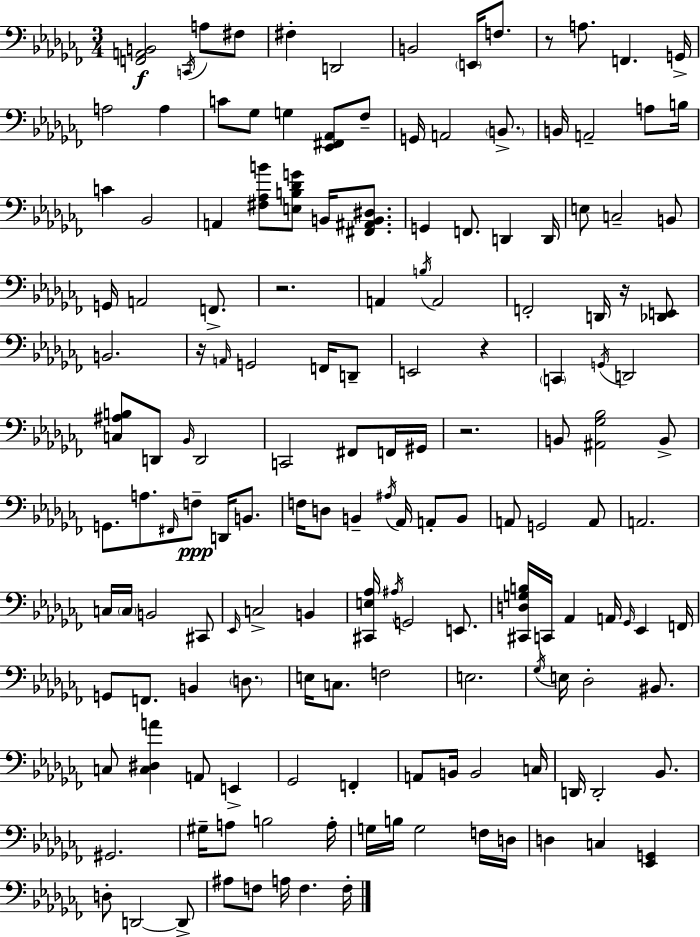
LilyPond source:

{
  \clef bass
  \numericTimeSignature
  \time 3/4
  \key aes \minor
  <f, a, b,>2\f \acciaccatura { c,16 } a8 fis8 | fis4-. d,2 | b,2 \parenthesize e,16 f8. | r8 a8. f,4. g,16-> | \break a2 a4 | c'8 ges8 g4 <ees, fis, aes,>8 fes8-- | g,16 a,2 \parenthesize b,8.-> | b,16 a,2-- a8 b16 | \break c'4 bes,2 | a,4 <fis aes b'>8 <e b des' g'>8 b,16 <fis, ais, b, dis>8. | g,4 f,8. d,4 d,16 | e8 c2-- b,8 | \break g,16 a,2 f,8.-> | r2. | a,4 \acciaccatura { b16 } a,2 | f,2-. d,16 r16 <des, e,>8 | \break b,2. | r16 \grace { a,16 } g,2 f,16 d,8-- | e,2 r4 | \parenthesize c,4 \acciaccatura { g,16 } d,2 | \break <c ais b>8 d,8 \grace { bes,16 } d,2 | c,2 fis,8 f,16 gis,16 | r2. | b,8 <ais, ges bes>2 b,8-> | \break g,8. a8. \grace { fis,16 } f8--\ppp d,16 b,8. | f16 d8 b,4-- \acciaccatura { ais16 } aes,16 a,8-. b,8 | a,8 g,2 a,8 | a,2. | \break c16 \parenthesize c16 b,2 cis,8 | \grace { ees,16 } c2-> b,4 | <cis, e aes>16 \acciaccatura { ais16 } g,2 e,8. | <cis, d g b>16 c,16 aes,4 a,16 \grace { ges,16 } ees,4 f,16 | \break g,8 f,8. b,4 \parenthesize d8. | e16 c8. f2 | e2. | \acciaccatura { ges16 } e16 des2-. bis,8. | \break c8 <c dis a'>4 a,8 e,4-> | ges,2 f,4-. | a,8 b,16 b,2 c16 | d,16 d,2-. bes,8. | \break gis,2. | gis16-- a8 b2 a16-. | g16 b16 g2 f16 d16 | d4 c4 <ees, g,>4 | \break d8-. d,2~ d,8-> | ais8 f8 a16 f4. f16-. | \bar "|."
}